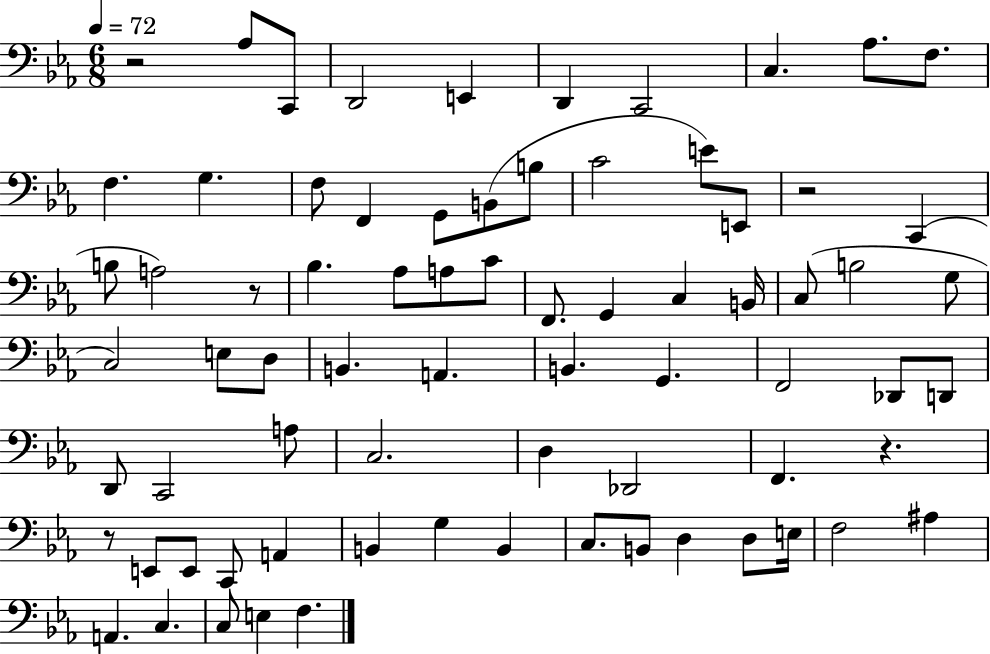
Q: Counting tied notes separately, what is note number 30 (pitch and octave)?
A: B2